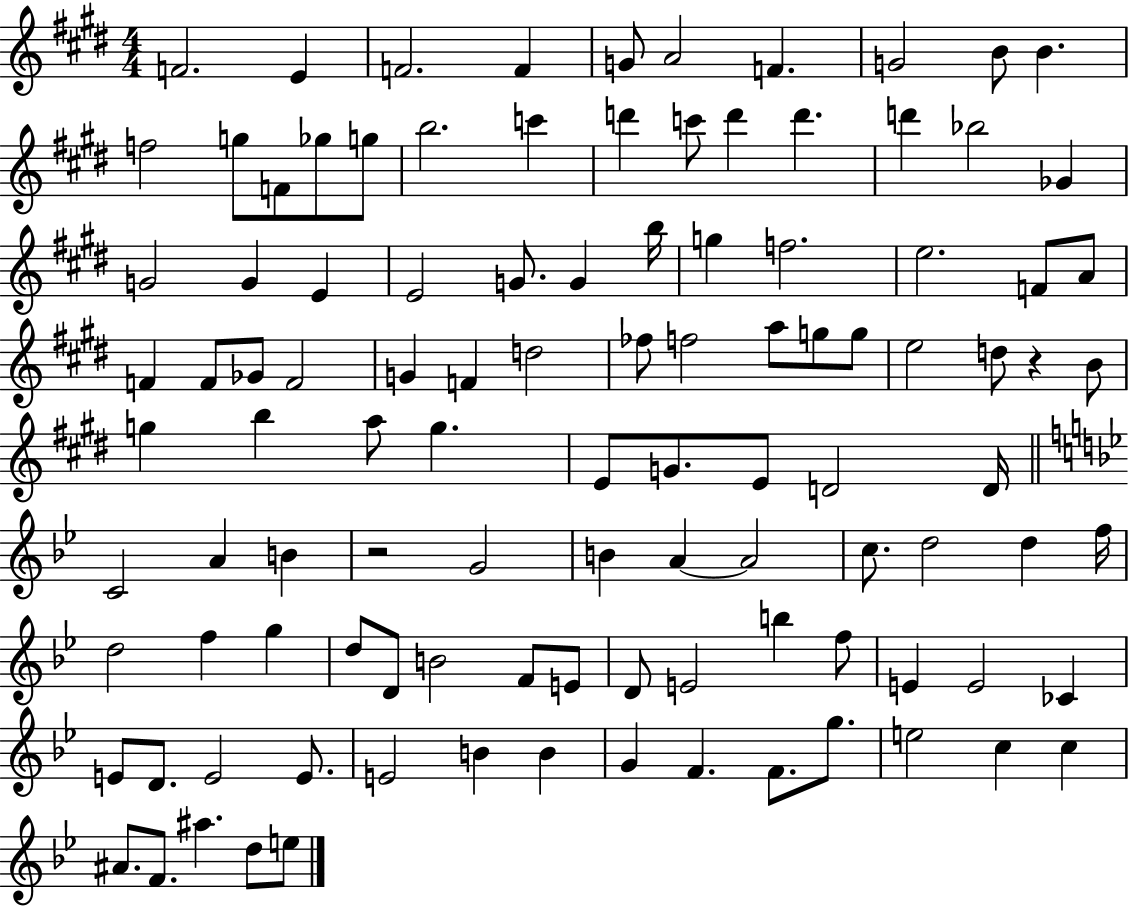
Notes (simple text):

F4/h. E4/q F4/h. F4/q G4/e A4/h F4/q. G4/h B4/e B4/q. F5/h G5/e F4/e Gb5/e G5/e B5/h. C6/q D6/q C6/e D6/q D6/q. D6/q Bb5/h Gb4/q G4/h G4/q E4/q E4/h G4/e. G4/q B5/s G5/q F5/h. E5/h. F4/e A4/e F4/q F4/e Gb4/e F4/h G4/q F4/q D5/h Fb5/e F5/h A5/e G5/e G5/e E5/h D5/e R/q B4/e G5/q B5/q A5/e G5/q. E4/e G4/e. E4/e D4/h D4/s C4/h A4/q B4/q R/h G4/h B4/q A4/q A4/h C5/e. D5/h D5/q F5/s D5/h F5/q G5/q D5/e D4/e B4/h F4/e E4/e D4/e E4/h B5/q F5/e E4/q E4/h Cb4/q E4/e D4/e. E4/h E4/e. E4/h B4/q B4/q G4/q F4/q. F4/e. G5/e. E5/h C5/q C5/q A#4/e. F4/e. A#5/q. D5/e E5/e